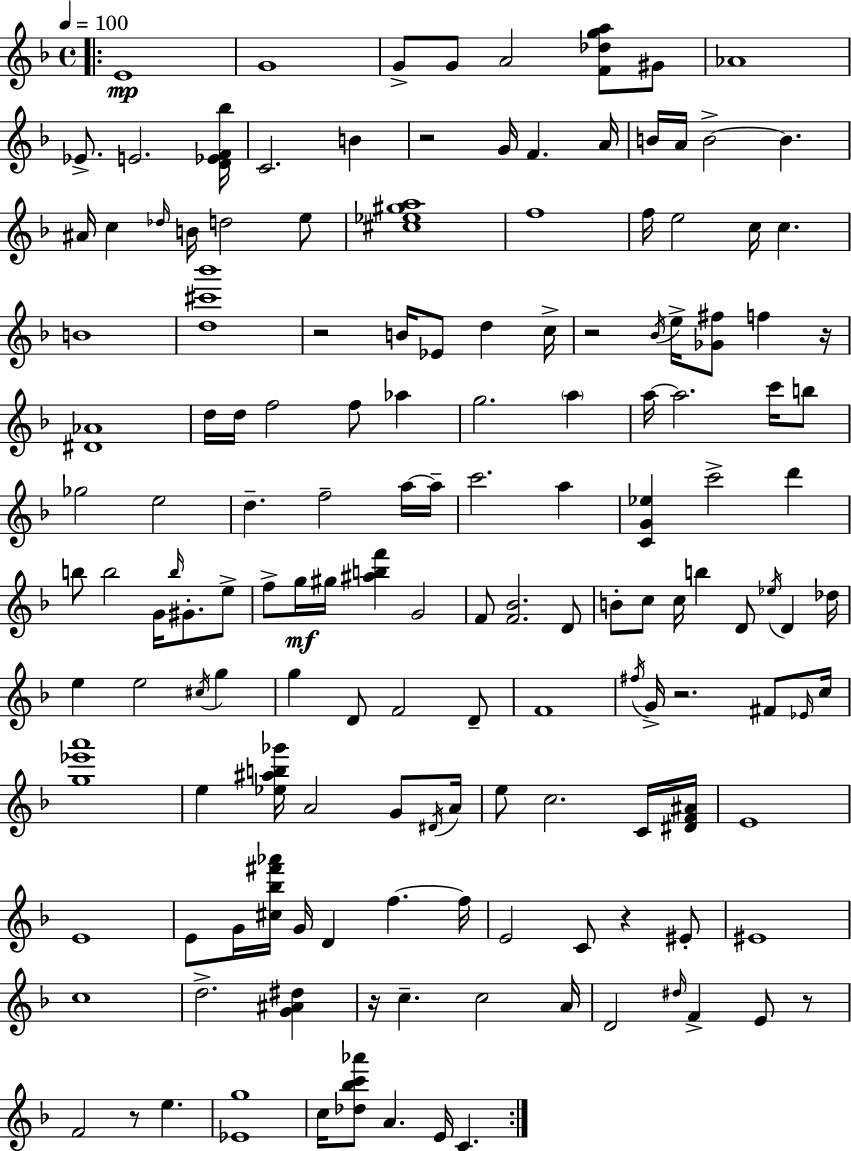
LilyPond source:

{
  \clef treble
  \time 4/4
  \defaultTimeSignature
  \key d \minor
  \tempo 4 = 100
  \repeat volta 2 { \bar ".|:" e'1\mp | g'1 | g'8-> g'8 a'2 <f' des'' g'' a''>8 gis'8 | aes'1 | \break ees'8.-> e'2. <d' ees' f' bes''>16 | c'2. b'4 | r2 g'16 f'4. a'16 | b'16 a'16 b'2->~ b'4. | \break ais'16 c''4 \grace { des''16 } b'16 d''2 e''8 | <cis'' ees'' gis'' a''>1 | f''1 | f''16 e''2 c''16 c''4. | \break b'1 | <d'' cis''' bes'''>1 | r2 b'16 ees'8 d''4 c''16-> | r2 \acciaccatura { bes'16 } e''16-> <ges' fis''>8 f''4 r16 | \break <dis' aes'>1 | d''16 d''16 f''2 f''8 aes''4 | g''2. \parenthesize a''4 | a''16~ a''2. c'''16 b''8 | \break ges''2 e''2 | d''4.-- f''2-- a''16~ a''16-- | c'''2. a''4 | <c' g' ees''>4 c'''2-> d'''4 | \break b''8 b''2 g'16 \grace { b''16 } gis'8.-. e''8-> | f''8-> g''16\mf gis''16 <ais'' b'' f'''>4 g'2 | f'8 <f' bes'>2. d'8 | b'8-. c''8 c''16 b''4 d'8 \acciaccatura { ees''16 } d'4 des''16 | \break e''4 e''2 \acciaccatura { cis''16 } g''4 | g''4 d'8 f'2 d'8-- | f'1 | \acciaccatura { fis''16 } g'16-> r2. fis'8 \grace { ees'16 } c''16 | \break <g'' ees''' a'''>1 | e''4 <ees'' ais'' b'' ges'''>16 a'2 g'8 \acciaccatura { dis'16 } a'16 | e''8 c''2. c'16 <dis' f' ais'>16 | e'1 | \break e'1 | e'8 g'16 <cis'' bes'' fis''' aes'''>16 g'16 d'4 f''4.~ f''16 | e'2 c'8 r4 eis'8-. | eis'1 | \break c''1 | d''2.-> <g' ais' dis''>4 | r16 c''4.-- c''2 a'16 | d'2 \grace { dis''16 } f'4-> e'8 r8 | \break f'2 r8 e''4. | <ees' g''>1 | c''16 <des'' bes'' c''' aes'''>8 a'4. e'16 c'4. | }
}